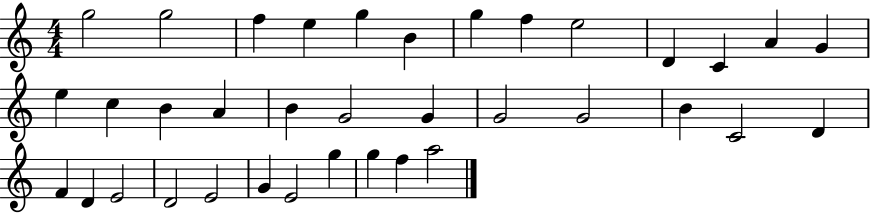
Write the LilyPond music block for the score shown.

{
  \clef treble
  \numericTimeSignature
  \time 4/4
  \key c \major
  g''2 g''2 | f''4 e''4 g''4 b'4 | g''4 f''4 e''2 | d'4 c'4 a'4 g'4 | \break e''4 c''4 b'4 a'4 | b'4 g'2 g'4 | g'2 g'2 | b'4 c'2 d'4 | \break f'4 d'4 e'2 | d'2 e'2 | g'4 e'2 g''4 | g''4 f''4 a''2 | \break \bar "|."
}